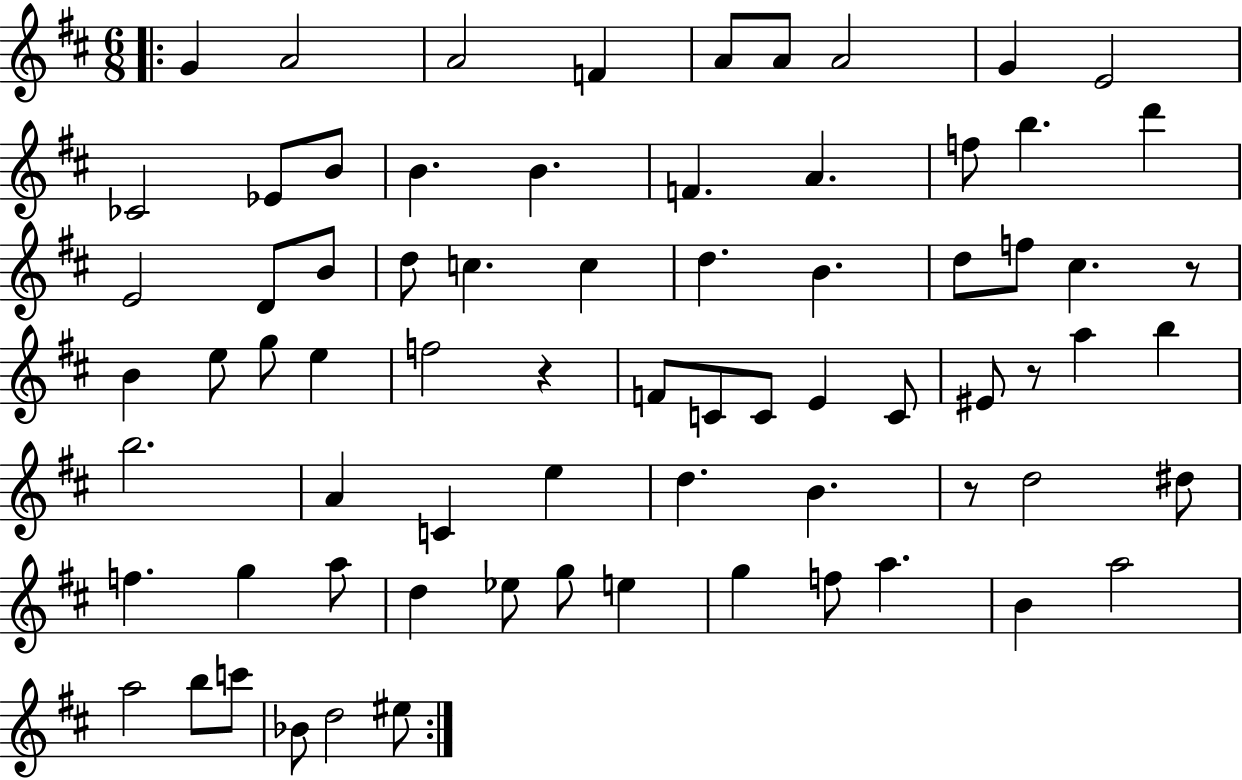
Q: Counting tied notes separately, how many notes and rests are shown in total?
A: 73